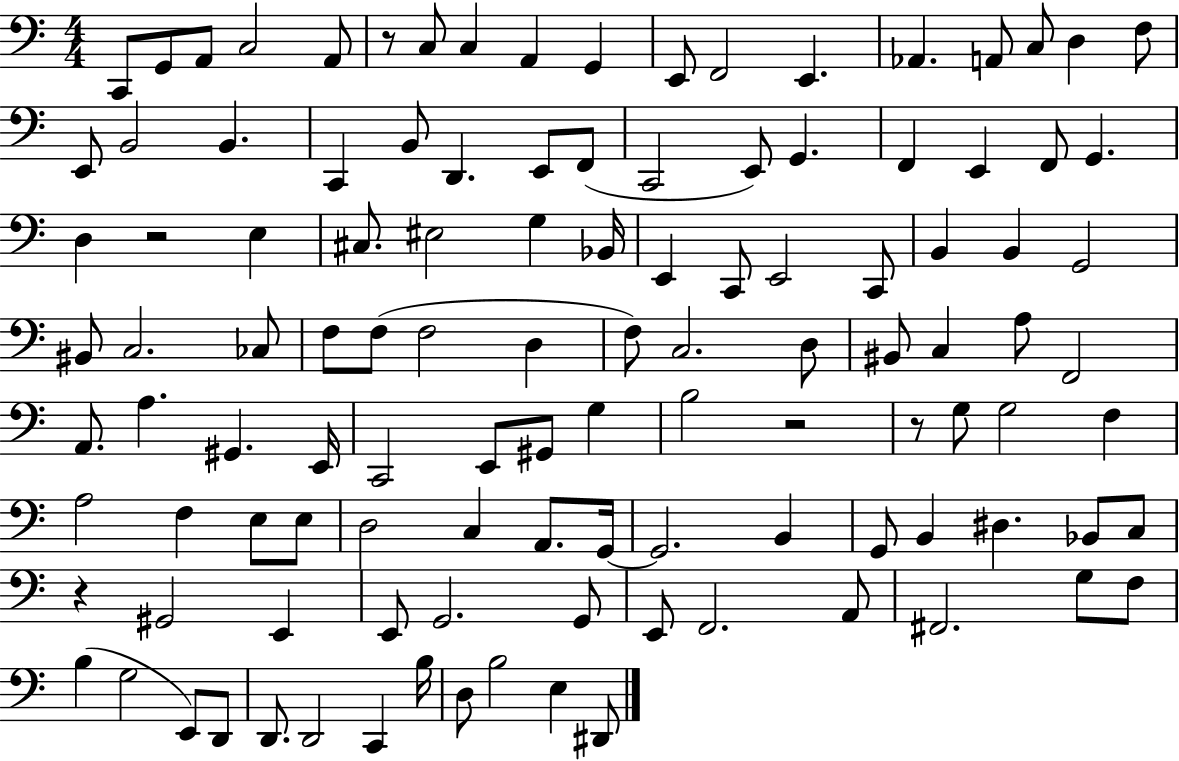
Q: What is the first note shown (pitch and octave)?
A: C2